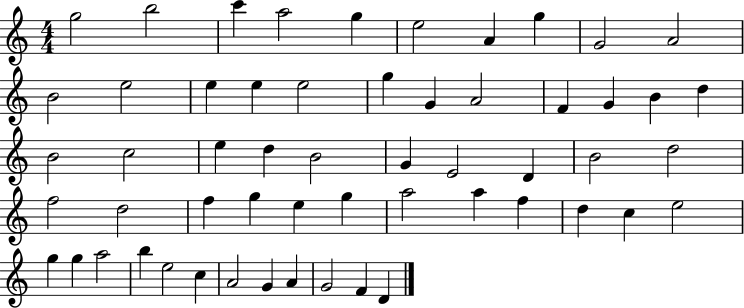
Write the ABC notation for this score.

X:1
T:
M:4/4
L:1/8
K:C
g4 b4 | c'2 a4 g2 | e4 A2 g2 | G4 A4 |
B4 e4 | e2 e2 e4 | g2 G2 A4 | F2 G2 B2 d2 |
B4 c4 | e2 d2 B4 | G2 E4 D2 | B4 d4 |
f4 d4 | f2 g2 e2 g2 | a4 a2 f2 | d2 c2 e4 |
g2 g2 a4 | b2 e4 c2 | A4 G2 A2 | G4 F2 D2 |]